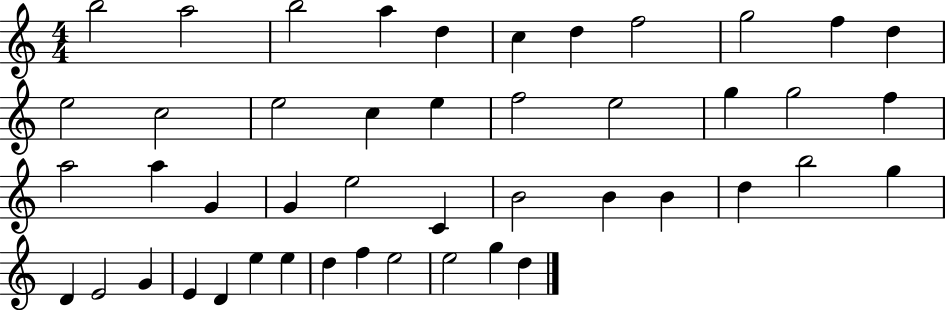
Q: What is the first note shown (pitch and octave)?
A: B5